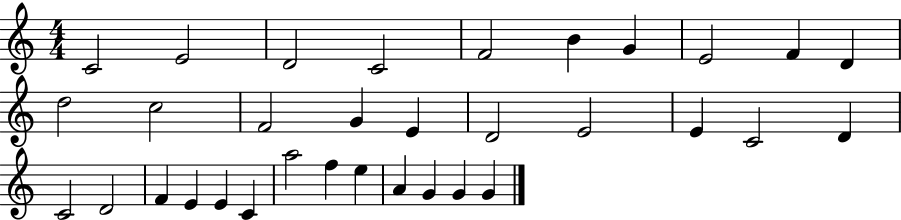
X:1
T:
M:4/4
L:1/8
K:C
C4 E4 | D4 C4 | F4 B2 G2 | E4 F2 D2 |
d4 c4 | F4 G2 E2 | D4 E4 | E2 C4 D2 |
C4 D4 | F2 E2 E2 C2 | a4 f2 e2 | A2 G2 G2 G2 |]